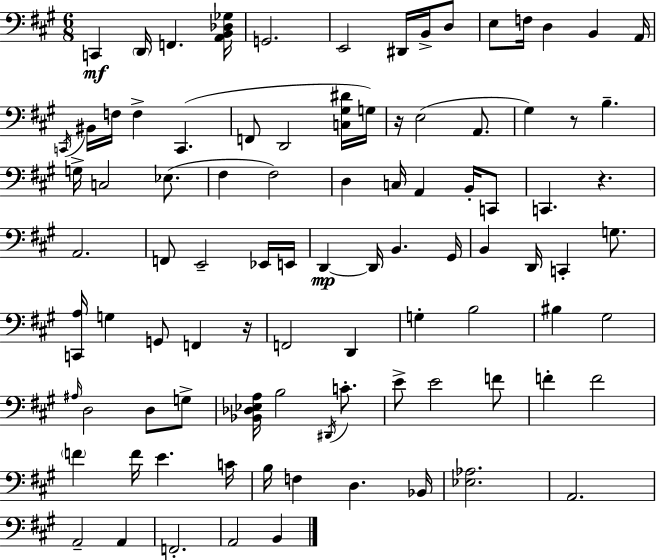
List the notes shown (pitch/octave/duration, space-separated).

C2/q D2/s F2/q. [A2,B2,Db3,Gb3]/s G2/h. E2/h D#2/s B2/s D3/e E3/e F3/s D3/q B2/q A2/s {C2/s} B#2/s F3/s F3/q C2/q. F2/e D2/h [C3,G#3,D#4]/s G3/s R/s E3/h A2/e. G#3/q R/e B3/q. G3/s C3/h Eb3/e. F#3/q F#3/h D3/q C3/s A2/q B2/s C2/e C2/q. R/q. A2/h. F2/e E2/h Eb2/s E2/s D2/q D2/s B2/q. G#2/s B2/q D2/s C2/q G3/e. [C2,A3]/s G3/q G2/e F2/q R/s F2/h D2/q G3/q B3/h B#3/q G#3/h {A#3/s} D3/h D3/e G3/e [Bb2,Db3,Eb3,A3]/s B3/h {D#2/s} C4/e. E4/e E4/h F4/e F4/q F4/h F4/q F4/s E4/q. C4/s B3/s F3/q D3/q. Bb2/s [Eb3,Ab3]/h. A2/h. A2/h A2/q F2/h. A2/h B2/q